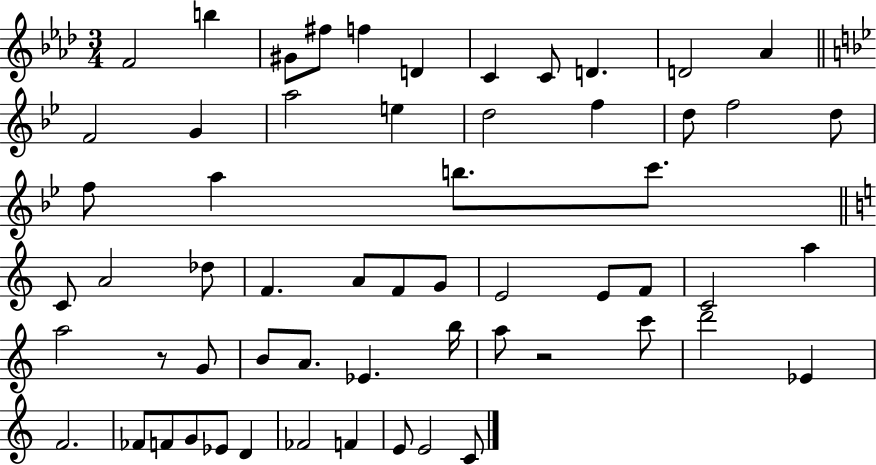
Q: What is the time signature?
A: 3/4